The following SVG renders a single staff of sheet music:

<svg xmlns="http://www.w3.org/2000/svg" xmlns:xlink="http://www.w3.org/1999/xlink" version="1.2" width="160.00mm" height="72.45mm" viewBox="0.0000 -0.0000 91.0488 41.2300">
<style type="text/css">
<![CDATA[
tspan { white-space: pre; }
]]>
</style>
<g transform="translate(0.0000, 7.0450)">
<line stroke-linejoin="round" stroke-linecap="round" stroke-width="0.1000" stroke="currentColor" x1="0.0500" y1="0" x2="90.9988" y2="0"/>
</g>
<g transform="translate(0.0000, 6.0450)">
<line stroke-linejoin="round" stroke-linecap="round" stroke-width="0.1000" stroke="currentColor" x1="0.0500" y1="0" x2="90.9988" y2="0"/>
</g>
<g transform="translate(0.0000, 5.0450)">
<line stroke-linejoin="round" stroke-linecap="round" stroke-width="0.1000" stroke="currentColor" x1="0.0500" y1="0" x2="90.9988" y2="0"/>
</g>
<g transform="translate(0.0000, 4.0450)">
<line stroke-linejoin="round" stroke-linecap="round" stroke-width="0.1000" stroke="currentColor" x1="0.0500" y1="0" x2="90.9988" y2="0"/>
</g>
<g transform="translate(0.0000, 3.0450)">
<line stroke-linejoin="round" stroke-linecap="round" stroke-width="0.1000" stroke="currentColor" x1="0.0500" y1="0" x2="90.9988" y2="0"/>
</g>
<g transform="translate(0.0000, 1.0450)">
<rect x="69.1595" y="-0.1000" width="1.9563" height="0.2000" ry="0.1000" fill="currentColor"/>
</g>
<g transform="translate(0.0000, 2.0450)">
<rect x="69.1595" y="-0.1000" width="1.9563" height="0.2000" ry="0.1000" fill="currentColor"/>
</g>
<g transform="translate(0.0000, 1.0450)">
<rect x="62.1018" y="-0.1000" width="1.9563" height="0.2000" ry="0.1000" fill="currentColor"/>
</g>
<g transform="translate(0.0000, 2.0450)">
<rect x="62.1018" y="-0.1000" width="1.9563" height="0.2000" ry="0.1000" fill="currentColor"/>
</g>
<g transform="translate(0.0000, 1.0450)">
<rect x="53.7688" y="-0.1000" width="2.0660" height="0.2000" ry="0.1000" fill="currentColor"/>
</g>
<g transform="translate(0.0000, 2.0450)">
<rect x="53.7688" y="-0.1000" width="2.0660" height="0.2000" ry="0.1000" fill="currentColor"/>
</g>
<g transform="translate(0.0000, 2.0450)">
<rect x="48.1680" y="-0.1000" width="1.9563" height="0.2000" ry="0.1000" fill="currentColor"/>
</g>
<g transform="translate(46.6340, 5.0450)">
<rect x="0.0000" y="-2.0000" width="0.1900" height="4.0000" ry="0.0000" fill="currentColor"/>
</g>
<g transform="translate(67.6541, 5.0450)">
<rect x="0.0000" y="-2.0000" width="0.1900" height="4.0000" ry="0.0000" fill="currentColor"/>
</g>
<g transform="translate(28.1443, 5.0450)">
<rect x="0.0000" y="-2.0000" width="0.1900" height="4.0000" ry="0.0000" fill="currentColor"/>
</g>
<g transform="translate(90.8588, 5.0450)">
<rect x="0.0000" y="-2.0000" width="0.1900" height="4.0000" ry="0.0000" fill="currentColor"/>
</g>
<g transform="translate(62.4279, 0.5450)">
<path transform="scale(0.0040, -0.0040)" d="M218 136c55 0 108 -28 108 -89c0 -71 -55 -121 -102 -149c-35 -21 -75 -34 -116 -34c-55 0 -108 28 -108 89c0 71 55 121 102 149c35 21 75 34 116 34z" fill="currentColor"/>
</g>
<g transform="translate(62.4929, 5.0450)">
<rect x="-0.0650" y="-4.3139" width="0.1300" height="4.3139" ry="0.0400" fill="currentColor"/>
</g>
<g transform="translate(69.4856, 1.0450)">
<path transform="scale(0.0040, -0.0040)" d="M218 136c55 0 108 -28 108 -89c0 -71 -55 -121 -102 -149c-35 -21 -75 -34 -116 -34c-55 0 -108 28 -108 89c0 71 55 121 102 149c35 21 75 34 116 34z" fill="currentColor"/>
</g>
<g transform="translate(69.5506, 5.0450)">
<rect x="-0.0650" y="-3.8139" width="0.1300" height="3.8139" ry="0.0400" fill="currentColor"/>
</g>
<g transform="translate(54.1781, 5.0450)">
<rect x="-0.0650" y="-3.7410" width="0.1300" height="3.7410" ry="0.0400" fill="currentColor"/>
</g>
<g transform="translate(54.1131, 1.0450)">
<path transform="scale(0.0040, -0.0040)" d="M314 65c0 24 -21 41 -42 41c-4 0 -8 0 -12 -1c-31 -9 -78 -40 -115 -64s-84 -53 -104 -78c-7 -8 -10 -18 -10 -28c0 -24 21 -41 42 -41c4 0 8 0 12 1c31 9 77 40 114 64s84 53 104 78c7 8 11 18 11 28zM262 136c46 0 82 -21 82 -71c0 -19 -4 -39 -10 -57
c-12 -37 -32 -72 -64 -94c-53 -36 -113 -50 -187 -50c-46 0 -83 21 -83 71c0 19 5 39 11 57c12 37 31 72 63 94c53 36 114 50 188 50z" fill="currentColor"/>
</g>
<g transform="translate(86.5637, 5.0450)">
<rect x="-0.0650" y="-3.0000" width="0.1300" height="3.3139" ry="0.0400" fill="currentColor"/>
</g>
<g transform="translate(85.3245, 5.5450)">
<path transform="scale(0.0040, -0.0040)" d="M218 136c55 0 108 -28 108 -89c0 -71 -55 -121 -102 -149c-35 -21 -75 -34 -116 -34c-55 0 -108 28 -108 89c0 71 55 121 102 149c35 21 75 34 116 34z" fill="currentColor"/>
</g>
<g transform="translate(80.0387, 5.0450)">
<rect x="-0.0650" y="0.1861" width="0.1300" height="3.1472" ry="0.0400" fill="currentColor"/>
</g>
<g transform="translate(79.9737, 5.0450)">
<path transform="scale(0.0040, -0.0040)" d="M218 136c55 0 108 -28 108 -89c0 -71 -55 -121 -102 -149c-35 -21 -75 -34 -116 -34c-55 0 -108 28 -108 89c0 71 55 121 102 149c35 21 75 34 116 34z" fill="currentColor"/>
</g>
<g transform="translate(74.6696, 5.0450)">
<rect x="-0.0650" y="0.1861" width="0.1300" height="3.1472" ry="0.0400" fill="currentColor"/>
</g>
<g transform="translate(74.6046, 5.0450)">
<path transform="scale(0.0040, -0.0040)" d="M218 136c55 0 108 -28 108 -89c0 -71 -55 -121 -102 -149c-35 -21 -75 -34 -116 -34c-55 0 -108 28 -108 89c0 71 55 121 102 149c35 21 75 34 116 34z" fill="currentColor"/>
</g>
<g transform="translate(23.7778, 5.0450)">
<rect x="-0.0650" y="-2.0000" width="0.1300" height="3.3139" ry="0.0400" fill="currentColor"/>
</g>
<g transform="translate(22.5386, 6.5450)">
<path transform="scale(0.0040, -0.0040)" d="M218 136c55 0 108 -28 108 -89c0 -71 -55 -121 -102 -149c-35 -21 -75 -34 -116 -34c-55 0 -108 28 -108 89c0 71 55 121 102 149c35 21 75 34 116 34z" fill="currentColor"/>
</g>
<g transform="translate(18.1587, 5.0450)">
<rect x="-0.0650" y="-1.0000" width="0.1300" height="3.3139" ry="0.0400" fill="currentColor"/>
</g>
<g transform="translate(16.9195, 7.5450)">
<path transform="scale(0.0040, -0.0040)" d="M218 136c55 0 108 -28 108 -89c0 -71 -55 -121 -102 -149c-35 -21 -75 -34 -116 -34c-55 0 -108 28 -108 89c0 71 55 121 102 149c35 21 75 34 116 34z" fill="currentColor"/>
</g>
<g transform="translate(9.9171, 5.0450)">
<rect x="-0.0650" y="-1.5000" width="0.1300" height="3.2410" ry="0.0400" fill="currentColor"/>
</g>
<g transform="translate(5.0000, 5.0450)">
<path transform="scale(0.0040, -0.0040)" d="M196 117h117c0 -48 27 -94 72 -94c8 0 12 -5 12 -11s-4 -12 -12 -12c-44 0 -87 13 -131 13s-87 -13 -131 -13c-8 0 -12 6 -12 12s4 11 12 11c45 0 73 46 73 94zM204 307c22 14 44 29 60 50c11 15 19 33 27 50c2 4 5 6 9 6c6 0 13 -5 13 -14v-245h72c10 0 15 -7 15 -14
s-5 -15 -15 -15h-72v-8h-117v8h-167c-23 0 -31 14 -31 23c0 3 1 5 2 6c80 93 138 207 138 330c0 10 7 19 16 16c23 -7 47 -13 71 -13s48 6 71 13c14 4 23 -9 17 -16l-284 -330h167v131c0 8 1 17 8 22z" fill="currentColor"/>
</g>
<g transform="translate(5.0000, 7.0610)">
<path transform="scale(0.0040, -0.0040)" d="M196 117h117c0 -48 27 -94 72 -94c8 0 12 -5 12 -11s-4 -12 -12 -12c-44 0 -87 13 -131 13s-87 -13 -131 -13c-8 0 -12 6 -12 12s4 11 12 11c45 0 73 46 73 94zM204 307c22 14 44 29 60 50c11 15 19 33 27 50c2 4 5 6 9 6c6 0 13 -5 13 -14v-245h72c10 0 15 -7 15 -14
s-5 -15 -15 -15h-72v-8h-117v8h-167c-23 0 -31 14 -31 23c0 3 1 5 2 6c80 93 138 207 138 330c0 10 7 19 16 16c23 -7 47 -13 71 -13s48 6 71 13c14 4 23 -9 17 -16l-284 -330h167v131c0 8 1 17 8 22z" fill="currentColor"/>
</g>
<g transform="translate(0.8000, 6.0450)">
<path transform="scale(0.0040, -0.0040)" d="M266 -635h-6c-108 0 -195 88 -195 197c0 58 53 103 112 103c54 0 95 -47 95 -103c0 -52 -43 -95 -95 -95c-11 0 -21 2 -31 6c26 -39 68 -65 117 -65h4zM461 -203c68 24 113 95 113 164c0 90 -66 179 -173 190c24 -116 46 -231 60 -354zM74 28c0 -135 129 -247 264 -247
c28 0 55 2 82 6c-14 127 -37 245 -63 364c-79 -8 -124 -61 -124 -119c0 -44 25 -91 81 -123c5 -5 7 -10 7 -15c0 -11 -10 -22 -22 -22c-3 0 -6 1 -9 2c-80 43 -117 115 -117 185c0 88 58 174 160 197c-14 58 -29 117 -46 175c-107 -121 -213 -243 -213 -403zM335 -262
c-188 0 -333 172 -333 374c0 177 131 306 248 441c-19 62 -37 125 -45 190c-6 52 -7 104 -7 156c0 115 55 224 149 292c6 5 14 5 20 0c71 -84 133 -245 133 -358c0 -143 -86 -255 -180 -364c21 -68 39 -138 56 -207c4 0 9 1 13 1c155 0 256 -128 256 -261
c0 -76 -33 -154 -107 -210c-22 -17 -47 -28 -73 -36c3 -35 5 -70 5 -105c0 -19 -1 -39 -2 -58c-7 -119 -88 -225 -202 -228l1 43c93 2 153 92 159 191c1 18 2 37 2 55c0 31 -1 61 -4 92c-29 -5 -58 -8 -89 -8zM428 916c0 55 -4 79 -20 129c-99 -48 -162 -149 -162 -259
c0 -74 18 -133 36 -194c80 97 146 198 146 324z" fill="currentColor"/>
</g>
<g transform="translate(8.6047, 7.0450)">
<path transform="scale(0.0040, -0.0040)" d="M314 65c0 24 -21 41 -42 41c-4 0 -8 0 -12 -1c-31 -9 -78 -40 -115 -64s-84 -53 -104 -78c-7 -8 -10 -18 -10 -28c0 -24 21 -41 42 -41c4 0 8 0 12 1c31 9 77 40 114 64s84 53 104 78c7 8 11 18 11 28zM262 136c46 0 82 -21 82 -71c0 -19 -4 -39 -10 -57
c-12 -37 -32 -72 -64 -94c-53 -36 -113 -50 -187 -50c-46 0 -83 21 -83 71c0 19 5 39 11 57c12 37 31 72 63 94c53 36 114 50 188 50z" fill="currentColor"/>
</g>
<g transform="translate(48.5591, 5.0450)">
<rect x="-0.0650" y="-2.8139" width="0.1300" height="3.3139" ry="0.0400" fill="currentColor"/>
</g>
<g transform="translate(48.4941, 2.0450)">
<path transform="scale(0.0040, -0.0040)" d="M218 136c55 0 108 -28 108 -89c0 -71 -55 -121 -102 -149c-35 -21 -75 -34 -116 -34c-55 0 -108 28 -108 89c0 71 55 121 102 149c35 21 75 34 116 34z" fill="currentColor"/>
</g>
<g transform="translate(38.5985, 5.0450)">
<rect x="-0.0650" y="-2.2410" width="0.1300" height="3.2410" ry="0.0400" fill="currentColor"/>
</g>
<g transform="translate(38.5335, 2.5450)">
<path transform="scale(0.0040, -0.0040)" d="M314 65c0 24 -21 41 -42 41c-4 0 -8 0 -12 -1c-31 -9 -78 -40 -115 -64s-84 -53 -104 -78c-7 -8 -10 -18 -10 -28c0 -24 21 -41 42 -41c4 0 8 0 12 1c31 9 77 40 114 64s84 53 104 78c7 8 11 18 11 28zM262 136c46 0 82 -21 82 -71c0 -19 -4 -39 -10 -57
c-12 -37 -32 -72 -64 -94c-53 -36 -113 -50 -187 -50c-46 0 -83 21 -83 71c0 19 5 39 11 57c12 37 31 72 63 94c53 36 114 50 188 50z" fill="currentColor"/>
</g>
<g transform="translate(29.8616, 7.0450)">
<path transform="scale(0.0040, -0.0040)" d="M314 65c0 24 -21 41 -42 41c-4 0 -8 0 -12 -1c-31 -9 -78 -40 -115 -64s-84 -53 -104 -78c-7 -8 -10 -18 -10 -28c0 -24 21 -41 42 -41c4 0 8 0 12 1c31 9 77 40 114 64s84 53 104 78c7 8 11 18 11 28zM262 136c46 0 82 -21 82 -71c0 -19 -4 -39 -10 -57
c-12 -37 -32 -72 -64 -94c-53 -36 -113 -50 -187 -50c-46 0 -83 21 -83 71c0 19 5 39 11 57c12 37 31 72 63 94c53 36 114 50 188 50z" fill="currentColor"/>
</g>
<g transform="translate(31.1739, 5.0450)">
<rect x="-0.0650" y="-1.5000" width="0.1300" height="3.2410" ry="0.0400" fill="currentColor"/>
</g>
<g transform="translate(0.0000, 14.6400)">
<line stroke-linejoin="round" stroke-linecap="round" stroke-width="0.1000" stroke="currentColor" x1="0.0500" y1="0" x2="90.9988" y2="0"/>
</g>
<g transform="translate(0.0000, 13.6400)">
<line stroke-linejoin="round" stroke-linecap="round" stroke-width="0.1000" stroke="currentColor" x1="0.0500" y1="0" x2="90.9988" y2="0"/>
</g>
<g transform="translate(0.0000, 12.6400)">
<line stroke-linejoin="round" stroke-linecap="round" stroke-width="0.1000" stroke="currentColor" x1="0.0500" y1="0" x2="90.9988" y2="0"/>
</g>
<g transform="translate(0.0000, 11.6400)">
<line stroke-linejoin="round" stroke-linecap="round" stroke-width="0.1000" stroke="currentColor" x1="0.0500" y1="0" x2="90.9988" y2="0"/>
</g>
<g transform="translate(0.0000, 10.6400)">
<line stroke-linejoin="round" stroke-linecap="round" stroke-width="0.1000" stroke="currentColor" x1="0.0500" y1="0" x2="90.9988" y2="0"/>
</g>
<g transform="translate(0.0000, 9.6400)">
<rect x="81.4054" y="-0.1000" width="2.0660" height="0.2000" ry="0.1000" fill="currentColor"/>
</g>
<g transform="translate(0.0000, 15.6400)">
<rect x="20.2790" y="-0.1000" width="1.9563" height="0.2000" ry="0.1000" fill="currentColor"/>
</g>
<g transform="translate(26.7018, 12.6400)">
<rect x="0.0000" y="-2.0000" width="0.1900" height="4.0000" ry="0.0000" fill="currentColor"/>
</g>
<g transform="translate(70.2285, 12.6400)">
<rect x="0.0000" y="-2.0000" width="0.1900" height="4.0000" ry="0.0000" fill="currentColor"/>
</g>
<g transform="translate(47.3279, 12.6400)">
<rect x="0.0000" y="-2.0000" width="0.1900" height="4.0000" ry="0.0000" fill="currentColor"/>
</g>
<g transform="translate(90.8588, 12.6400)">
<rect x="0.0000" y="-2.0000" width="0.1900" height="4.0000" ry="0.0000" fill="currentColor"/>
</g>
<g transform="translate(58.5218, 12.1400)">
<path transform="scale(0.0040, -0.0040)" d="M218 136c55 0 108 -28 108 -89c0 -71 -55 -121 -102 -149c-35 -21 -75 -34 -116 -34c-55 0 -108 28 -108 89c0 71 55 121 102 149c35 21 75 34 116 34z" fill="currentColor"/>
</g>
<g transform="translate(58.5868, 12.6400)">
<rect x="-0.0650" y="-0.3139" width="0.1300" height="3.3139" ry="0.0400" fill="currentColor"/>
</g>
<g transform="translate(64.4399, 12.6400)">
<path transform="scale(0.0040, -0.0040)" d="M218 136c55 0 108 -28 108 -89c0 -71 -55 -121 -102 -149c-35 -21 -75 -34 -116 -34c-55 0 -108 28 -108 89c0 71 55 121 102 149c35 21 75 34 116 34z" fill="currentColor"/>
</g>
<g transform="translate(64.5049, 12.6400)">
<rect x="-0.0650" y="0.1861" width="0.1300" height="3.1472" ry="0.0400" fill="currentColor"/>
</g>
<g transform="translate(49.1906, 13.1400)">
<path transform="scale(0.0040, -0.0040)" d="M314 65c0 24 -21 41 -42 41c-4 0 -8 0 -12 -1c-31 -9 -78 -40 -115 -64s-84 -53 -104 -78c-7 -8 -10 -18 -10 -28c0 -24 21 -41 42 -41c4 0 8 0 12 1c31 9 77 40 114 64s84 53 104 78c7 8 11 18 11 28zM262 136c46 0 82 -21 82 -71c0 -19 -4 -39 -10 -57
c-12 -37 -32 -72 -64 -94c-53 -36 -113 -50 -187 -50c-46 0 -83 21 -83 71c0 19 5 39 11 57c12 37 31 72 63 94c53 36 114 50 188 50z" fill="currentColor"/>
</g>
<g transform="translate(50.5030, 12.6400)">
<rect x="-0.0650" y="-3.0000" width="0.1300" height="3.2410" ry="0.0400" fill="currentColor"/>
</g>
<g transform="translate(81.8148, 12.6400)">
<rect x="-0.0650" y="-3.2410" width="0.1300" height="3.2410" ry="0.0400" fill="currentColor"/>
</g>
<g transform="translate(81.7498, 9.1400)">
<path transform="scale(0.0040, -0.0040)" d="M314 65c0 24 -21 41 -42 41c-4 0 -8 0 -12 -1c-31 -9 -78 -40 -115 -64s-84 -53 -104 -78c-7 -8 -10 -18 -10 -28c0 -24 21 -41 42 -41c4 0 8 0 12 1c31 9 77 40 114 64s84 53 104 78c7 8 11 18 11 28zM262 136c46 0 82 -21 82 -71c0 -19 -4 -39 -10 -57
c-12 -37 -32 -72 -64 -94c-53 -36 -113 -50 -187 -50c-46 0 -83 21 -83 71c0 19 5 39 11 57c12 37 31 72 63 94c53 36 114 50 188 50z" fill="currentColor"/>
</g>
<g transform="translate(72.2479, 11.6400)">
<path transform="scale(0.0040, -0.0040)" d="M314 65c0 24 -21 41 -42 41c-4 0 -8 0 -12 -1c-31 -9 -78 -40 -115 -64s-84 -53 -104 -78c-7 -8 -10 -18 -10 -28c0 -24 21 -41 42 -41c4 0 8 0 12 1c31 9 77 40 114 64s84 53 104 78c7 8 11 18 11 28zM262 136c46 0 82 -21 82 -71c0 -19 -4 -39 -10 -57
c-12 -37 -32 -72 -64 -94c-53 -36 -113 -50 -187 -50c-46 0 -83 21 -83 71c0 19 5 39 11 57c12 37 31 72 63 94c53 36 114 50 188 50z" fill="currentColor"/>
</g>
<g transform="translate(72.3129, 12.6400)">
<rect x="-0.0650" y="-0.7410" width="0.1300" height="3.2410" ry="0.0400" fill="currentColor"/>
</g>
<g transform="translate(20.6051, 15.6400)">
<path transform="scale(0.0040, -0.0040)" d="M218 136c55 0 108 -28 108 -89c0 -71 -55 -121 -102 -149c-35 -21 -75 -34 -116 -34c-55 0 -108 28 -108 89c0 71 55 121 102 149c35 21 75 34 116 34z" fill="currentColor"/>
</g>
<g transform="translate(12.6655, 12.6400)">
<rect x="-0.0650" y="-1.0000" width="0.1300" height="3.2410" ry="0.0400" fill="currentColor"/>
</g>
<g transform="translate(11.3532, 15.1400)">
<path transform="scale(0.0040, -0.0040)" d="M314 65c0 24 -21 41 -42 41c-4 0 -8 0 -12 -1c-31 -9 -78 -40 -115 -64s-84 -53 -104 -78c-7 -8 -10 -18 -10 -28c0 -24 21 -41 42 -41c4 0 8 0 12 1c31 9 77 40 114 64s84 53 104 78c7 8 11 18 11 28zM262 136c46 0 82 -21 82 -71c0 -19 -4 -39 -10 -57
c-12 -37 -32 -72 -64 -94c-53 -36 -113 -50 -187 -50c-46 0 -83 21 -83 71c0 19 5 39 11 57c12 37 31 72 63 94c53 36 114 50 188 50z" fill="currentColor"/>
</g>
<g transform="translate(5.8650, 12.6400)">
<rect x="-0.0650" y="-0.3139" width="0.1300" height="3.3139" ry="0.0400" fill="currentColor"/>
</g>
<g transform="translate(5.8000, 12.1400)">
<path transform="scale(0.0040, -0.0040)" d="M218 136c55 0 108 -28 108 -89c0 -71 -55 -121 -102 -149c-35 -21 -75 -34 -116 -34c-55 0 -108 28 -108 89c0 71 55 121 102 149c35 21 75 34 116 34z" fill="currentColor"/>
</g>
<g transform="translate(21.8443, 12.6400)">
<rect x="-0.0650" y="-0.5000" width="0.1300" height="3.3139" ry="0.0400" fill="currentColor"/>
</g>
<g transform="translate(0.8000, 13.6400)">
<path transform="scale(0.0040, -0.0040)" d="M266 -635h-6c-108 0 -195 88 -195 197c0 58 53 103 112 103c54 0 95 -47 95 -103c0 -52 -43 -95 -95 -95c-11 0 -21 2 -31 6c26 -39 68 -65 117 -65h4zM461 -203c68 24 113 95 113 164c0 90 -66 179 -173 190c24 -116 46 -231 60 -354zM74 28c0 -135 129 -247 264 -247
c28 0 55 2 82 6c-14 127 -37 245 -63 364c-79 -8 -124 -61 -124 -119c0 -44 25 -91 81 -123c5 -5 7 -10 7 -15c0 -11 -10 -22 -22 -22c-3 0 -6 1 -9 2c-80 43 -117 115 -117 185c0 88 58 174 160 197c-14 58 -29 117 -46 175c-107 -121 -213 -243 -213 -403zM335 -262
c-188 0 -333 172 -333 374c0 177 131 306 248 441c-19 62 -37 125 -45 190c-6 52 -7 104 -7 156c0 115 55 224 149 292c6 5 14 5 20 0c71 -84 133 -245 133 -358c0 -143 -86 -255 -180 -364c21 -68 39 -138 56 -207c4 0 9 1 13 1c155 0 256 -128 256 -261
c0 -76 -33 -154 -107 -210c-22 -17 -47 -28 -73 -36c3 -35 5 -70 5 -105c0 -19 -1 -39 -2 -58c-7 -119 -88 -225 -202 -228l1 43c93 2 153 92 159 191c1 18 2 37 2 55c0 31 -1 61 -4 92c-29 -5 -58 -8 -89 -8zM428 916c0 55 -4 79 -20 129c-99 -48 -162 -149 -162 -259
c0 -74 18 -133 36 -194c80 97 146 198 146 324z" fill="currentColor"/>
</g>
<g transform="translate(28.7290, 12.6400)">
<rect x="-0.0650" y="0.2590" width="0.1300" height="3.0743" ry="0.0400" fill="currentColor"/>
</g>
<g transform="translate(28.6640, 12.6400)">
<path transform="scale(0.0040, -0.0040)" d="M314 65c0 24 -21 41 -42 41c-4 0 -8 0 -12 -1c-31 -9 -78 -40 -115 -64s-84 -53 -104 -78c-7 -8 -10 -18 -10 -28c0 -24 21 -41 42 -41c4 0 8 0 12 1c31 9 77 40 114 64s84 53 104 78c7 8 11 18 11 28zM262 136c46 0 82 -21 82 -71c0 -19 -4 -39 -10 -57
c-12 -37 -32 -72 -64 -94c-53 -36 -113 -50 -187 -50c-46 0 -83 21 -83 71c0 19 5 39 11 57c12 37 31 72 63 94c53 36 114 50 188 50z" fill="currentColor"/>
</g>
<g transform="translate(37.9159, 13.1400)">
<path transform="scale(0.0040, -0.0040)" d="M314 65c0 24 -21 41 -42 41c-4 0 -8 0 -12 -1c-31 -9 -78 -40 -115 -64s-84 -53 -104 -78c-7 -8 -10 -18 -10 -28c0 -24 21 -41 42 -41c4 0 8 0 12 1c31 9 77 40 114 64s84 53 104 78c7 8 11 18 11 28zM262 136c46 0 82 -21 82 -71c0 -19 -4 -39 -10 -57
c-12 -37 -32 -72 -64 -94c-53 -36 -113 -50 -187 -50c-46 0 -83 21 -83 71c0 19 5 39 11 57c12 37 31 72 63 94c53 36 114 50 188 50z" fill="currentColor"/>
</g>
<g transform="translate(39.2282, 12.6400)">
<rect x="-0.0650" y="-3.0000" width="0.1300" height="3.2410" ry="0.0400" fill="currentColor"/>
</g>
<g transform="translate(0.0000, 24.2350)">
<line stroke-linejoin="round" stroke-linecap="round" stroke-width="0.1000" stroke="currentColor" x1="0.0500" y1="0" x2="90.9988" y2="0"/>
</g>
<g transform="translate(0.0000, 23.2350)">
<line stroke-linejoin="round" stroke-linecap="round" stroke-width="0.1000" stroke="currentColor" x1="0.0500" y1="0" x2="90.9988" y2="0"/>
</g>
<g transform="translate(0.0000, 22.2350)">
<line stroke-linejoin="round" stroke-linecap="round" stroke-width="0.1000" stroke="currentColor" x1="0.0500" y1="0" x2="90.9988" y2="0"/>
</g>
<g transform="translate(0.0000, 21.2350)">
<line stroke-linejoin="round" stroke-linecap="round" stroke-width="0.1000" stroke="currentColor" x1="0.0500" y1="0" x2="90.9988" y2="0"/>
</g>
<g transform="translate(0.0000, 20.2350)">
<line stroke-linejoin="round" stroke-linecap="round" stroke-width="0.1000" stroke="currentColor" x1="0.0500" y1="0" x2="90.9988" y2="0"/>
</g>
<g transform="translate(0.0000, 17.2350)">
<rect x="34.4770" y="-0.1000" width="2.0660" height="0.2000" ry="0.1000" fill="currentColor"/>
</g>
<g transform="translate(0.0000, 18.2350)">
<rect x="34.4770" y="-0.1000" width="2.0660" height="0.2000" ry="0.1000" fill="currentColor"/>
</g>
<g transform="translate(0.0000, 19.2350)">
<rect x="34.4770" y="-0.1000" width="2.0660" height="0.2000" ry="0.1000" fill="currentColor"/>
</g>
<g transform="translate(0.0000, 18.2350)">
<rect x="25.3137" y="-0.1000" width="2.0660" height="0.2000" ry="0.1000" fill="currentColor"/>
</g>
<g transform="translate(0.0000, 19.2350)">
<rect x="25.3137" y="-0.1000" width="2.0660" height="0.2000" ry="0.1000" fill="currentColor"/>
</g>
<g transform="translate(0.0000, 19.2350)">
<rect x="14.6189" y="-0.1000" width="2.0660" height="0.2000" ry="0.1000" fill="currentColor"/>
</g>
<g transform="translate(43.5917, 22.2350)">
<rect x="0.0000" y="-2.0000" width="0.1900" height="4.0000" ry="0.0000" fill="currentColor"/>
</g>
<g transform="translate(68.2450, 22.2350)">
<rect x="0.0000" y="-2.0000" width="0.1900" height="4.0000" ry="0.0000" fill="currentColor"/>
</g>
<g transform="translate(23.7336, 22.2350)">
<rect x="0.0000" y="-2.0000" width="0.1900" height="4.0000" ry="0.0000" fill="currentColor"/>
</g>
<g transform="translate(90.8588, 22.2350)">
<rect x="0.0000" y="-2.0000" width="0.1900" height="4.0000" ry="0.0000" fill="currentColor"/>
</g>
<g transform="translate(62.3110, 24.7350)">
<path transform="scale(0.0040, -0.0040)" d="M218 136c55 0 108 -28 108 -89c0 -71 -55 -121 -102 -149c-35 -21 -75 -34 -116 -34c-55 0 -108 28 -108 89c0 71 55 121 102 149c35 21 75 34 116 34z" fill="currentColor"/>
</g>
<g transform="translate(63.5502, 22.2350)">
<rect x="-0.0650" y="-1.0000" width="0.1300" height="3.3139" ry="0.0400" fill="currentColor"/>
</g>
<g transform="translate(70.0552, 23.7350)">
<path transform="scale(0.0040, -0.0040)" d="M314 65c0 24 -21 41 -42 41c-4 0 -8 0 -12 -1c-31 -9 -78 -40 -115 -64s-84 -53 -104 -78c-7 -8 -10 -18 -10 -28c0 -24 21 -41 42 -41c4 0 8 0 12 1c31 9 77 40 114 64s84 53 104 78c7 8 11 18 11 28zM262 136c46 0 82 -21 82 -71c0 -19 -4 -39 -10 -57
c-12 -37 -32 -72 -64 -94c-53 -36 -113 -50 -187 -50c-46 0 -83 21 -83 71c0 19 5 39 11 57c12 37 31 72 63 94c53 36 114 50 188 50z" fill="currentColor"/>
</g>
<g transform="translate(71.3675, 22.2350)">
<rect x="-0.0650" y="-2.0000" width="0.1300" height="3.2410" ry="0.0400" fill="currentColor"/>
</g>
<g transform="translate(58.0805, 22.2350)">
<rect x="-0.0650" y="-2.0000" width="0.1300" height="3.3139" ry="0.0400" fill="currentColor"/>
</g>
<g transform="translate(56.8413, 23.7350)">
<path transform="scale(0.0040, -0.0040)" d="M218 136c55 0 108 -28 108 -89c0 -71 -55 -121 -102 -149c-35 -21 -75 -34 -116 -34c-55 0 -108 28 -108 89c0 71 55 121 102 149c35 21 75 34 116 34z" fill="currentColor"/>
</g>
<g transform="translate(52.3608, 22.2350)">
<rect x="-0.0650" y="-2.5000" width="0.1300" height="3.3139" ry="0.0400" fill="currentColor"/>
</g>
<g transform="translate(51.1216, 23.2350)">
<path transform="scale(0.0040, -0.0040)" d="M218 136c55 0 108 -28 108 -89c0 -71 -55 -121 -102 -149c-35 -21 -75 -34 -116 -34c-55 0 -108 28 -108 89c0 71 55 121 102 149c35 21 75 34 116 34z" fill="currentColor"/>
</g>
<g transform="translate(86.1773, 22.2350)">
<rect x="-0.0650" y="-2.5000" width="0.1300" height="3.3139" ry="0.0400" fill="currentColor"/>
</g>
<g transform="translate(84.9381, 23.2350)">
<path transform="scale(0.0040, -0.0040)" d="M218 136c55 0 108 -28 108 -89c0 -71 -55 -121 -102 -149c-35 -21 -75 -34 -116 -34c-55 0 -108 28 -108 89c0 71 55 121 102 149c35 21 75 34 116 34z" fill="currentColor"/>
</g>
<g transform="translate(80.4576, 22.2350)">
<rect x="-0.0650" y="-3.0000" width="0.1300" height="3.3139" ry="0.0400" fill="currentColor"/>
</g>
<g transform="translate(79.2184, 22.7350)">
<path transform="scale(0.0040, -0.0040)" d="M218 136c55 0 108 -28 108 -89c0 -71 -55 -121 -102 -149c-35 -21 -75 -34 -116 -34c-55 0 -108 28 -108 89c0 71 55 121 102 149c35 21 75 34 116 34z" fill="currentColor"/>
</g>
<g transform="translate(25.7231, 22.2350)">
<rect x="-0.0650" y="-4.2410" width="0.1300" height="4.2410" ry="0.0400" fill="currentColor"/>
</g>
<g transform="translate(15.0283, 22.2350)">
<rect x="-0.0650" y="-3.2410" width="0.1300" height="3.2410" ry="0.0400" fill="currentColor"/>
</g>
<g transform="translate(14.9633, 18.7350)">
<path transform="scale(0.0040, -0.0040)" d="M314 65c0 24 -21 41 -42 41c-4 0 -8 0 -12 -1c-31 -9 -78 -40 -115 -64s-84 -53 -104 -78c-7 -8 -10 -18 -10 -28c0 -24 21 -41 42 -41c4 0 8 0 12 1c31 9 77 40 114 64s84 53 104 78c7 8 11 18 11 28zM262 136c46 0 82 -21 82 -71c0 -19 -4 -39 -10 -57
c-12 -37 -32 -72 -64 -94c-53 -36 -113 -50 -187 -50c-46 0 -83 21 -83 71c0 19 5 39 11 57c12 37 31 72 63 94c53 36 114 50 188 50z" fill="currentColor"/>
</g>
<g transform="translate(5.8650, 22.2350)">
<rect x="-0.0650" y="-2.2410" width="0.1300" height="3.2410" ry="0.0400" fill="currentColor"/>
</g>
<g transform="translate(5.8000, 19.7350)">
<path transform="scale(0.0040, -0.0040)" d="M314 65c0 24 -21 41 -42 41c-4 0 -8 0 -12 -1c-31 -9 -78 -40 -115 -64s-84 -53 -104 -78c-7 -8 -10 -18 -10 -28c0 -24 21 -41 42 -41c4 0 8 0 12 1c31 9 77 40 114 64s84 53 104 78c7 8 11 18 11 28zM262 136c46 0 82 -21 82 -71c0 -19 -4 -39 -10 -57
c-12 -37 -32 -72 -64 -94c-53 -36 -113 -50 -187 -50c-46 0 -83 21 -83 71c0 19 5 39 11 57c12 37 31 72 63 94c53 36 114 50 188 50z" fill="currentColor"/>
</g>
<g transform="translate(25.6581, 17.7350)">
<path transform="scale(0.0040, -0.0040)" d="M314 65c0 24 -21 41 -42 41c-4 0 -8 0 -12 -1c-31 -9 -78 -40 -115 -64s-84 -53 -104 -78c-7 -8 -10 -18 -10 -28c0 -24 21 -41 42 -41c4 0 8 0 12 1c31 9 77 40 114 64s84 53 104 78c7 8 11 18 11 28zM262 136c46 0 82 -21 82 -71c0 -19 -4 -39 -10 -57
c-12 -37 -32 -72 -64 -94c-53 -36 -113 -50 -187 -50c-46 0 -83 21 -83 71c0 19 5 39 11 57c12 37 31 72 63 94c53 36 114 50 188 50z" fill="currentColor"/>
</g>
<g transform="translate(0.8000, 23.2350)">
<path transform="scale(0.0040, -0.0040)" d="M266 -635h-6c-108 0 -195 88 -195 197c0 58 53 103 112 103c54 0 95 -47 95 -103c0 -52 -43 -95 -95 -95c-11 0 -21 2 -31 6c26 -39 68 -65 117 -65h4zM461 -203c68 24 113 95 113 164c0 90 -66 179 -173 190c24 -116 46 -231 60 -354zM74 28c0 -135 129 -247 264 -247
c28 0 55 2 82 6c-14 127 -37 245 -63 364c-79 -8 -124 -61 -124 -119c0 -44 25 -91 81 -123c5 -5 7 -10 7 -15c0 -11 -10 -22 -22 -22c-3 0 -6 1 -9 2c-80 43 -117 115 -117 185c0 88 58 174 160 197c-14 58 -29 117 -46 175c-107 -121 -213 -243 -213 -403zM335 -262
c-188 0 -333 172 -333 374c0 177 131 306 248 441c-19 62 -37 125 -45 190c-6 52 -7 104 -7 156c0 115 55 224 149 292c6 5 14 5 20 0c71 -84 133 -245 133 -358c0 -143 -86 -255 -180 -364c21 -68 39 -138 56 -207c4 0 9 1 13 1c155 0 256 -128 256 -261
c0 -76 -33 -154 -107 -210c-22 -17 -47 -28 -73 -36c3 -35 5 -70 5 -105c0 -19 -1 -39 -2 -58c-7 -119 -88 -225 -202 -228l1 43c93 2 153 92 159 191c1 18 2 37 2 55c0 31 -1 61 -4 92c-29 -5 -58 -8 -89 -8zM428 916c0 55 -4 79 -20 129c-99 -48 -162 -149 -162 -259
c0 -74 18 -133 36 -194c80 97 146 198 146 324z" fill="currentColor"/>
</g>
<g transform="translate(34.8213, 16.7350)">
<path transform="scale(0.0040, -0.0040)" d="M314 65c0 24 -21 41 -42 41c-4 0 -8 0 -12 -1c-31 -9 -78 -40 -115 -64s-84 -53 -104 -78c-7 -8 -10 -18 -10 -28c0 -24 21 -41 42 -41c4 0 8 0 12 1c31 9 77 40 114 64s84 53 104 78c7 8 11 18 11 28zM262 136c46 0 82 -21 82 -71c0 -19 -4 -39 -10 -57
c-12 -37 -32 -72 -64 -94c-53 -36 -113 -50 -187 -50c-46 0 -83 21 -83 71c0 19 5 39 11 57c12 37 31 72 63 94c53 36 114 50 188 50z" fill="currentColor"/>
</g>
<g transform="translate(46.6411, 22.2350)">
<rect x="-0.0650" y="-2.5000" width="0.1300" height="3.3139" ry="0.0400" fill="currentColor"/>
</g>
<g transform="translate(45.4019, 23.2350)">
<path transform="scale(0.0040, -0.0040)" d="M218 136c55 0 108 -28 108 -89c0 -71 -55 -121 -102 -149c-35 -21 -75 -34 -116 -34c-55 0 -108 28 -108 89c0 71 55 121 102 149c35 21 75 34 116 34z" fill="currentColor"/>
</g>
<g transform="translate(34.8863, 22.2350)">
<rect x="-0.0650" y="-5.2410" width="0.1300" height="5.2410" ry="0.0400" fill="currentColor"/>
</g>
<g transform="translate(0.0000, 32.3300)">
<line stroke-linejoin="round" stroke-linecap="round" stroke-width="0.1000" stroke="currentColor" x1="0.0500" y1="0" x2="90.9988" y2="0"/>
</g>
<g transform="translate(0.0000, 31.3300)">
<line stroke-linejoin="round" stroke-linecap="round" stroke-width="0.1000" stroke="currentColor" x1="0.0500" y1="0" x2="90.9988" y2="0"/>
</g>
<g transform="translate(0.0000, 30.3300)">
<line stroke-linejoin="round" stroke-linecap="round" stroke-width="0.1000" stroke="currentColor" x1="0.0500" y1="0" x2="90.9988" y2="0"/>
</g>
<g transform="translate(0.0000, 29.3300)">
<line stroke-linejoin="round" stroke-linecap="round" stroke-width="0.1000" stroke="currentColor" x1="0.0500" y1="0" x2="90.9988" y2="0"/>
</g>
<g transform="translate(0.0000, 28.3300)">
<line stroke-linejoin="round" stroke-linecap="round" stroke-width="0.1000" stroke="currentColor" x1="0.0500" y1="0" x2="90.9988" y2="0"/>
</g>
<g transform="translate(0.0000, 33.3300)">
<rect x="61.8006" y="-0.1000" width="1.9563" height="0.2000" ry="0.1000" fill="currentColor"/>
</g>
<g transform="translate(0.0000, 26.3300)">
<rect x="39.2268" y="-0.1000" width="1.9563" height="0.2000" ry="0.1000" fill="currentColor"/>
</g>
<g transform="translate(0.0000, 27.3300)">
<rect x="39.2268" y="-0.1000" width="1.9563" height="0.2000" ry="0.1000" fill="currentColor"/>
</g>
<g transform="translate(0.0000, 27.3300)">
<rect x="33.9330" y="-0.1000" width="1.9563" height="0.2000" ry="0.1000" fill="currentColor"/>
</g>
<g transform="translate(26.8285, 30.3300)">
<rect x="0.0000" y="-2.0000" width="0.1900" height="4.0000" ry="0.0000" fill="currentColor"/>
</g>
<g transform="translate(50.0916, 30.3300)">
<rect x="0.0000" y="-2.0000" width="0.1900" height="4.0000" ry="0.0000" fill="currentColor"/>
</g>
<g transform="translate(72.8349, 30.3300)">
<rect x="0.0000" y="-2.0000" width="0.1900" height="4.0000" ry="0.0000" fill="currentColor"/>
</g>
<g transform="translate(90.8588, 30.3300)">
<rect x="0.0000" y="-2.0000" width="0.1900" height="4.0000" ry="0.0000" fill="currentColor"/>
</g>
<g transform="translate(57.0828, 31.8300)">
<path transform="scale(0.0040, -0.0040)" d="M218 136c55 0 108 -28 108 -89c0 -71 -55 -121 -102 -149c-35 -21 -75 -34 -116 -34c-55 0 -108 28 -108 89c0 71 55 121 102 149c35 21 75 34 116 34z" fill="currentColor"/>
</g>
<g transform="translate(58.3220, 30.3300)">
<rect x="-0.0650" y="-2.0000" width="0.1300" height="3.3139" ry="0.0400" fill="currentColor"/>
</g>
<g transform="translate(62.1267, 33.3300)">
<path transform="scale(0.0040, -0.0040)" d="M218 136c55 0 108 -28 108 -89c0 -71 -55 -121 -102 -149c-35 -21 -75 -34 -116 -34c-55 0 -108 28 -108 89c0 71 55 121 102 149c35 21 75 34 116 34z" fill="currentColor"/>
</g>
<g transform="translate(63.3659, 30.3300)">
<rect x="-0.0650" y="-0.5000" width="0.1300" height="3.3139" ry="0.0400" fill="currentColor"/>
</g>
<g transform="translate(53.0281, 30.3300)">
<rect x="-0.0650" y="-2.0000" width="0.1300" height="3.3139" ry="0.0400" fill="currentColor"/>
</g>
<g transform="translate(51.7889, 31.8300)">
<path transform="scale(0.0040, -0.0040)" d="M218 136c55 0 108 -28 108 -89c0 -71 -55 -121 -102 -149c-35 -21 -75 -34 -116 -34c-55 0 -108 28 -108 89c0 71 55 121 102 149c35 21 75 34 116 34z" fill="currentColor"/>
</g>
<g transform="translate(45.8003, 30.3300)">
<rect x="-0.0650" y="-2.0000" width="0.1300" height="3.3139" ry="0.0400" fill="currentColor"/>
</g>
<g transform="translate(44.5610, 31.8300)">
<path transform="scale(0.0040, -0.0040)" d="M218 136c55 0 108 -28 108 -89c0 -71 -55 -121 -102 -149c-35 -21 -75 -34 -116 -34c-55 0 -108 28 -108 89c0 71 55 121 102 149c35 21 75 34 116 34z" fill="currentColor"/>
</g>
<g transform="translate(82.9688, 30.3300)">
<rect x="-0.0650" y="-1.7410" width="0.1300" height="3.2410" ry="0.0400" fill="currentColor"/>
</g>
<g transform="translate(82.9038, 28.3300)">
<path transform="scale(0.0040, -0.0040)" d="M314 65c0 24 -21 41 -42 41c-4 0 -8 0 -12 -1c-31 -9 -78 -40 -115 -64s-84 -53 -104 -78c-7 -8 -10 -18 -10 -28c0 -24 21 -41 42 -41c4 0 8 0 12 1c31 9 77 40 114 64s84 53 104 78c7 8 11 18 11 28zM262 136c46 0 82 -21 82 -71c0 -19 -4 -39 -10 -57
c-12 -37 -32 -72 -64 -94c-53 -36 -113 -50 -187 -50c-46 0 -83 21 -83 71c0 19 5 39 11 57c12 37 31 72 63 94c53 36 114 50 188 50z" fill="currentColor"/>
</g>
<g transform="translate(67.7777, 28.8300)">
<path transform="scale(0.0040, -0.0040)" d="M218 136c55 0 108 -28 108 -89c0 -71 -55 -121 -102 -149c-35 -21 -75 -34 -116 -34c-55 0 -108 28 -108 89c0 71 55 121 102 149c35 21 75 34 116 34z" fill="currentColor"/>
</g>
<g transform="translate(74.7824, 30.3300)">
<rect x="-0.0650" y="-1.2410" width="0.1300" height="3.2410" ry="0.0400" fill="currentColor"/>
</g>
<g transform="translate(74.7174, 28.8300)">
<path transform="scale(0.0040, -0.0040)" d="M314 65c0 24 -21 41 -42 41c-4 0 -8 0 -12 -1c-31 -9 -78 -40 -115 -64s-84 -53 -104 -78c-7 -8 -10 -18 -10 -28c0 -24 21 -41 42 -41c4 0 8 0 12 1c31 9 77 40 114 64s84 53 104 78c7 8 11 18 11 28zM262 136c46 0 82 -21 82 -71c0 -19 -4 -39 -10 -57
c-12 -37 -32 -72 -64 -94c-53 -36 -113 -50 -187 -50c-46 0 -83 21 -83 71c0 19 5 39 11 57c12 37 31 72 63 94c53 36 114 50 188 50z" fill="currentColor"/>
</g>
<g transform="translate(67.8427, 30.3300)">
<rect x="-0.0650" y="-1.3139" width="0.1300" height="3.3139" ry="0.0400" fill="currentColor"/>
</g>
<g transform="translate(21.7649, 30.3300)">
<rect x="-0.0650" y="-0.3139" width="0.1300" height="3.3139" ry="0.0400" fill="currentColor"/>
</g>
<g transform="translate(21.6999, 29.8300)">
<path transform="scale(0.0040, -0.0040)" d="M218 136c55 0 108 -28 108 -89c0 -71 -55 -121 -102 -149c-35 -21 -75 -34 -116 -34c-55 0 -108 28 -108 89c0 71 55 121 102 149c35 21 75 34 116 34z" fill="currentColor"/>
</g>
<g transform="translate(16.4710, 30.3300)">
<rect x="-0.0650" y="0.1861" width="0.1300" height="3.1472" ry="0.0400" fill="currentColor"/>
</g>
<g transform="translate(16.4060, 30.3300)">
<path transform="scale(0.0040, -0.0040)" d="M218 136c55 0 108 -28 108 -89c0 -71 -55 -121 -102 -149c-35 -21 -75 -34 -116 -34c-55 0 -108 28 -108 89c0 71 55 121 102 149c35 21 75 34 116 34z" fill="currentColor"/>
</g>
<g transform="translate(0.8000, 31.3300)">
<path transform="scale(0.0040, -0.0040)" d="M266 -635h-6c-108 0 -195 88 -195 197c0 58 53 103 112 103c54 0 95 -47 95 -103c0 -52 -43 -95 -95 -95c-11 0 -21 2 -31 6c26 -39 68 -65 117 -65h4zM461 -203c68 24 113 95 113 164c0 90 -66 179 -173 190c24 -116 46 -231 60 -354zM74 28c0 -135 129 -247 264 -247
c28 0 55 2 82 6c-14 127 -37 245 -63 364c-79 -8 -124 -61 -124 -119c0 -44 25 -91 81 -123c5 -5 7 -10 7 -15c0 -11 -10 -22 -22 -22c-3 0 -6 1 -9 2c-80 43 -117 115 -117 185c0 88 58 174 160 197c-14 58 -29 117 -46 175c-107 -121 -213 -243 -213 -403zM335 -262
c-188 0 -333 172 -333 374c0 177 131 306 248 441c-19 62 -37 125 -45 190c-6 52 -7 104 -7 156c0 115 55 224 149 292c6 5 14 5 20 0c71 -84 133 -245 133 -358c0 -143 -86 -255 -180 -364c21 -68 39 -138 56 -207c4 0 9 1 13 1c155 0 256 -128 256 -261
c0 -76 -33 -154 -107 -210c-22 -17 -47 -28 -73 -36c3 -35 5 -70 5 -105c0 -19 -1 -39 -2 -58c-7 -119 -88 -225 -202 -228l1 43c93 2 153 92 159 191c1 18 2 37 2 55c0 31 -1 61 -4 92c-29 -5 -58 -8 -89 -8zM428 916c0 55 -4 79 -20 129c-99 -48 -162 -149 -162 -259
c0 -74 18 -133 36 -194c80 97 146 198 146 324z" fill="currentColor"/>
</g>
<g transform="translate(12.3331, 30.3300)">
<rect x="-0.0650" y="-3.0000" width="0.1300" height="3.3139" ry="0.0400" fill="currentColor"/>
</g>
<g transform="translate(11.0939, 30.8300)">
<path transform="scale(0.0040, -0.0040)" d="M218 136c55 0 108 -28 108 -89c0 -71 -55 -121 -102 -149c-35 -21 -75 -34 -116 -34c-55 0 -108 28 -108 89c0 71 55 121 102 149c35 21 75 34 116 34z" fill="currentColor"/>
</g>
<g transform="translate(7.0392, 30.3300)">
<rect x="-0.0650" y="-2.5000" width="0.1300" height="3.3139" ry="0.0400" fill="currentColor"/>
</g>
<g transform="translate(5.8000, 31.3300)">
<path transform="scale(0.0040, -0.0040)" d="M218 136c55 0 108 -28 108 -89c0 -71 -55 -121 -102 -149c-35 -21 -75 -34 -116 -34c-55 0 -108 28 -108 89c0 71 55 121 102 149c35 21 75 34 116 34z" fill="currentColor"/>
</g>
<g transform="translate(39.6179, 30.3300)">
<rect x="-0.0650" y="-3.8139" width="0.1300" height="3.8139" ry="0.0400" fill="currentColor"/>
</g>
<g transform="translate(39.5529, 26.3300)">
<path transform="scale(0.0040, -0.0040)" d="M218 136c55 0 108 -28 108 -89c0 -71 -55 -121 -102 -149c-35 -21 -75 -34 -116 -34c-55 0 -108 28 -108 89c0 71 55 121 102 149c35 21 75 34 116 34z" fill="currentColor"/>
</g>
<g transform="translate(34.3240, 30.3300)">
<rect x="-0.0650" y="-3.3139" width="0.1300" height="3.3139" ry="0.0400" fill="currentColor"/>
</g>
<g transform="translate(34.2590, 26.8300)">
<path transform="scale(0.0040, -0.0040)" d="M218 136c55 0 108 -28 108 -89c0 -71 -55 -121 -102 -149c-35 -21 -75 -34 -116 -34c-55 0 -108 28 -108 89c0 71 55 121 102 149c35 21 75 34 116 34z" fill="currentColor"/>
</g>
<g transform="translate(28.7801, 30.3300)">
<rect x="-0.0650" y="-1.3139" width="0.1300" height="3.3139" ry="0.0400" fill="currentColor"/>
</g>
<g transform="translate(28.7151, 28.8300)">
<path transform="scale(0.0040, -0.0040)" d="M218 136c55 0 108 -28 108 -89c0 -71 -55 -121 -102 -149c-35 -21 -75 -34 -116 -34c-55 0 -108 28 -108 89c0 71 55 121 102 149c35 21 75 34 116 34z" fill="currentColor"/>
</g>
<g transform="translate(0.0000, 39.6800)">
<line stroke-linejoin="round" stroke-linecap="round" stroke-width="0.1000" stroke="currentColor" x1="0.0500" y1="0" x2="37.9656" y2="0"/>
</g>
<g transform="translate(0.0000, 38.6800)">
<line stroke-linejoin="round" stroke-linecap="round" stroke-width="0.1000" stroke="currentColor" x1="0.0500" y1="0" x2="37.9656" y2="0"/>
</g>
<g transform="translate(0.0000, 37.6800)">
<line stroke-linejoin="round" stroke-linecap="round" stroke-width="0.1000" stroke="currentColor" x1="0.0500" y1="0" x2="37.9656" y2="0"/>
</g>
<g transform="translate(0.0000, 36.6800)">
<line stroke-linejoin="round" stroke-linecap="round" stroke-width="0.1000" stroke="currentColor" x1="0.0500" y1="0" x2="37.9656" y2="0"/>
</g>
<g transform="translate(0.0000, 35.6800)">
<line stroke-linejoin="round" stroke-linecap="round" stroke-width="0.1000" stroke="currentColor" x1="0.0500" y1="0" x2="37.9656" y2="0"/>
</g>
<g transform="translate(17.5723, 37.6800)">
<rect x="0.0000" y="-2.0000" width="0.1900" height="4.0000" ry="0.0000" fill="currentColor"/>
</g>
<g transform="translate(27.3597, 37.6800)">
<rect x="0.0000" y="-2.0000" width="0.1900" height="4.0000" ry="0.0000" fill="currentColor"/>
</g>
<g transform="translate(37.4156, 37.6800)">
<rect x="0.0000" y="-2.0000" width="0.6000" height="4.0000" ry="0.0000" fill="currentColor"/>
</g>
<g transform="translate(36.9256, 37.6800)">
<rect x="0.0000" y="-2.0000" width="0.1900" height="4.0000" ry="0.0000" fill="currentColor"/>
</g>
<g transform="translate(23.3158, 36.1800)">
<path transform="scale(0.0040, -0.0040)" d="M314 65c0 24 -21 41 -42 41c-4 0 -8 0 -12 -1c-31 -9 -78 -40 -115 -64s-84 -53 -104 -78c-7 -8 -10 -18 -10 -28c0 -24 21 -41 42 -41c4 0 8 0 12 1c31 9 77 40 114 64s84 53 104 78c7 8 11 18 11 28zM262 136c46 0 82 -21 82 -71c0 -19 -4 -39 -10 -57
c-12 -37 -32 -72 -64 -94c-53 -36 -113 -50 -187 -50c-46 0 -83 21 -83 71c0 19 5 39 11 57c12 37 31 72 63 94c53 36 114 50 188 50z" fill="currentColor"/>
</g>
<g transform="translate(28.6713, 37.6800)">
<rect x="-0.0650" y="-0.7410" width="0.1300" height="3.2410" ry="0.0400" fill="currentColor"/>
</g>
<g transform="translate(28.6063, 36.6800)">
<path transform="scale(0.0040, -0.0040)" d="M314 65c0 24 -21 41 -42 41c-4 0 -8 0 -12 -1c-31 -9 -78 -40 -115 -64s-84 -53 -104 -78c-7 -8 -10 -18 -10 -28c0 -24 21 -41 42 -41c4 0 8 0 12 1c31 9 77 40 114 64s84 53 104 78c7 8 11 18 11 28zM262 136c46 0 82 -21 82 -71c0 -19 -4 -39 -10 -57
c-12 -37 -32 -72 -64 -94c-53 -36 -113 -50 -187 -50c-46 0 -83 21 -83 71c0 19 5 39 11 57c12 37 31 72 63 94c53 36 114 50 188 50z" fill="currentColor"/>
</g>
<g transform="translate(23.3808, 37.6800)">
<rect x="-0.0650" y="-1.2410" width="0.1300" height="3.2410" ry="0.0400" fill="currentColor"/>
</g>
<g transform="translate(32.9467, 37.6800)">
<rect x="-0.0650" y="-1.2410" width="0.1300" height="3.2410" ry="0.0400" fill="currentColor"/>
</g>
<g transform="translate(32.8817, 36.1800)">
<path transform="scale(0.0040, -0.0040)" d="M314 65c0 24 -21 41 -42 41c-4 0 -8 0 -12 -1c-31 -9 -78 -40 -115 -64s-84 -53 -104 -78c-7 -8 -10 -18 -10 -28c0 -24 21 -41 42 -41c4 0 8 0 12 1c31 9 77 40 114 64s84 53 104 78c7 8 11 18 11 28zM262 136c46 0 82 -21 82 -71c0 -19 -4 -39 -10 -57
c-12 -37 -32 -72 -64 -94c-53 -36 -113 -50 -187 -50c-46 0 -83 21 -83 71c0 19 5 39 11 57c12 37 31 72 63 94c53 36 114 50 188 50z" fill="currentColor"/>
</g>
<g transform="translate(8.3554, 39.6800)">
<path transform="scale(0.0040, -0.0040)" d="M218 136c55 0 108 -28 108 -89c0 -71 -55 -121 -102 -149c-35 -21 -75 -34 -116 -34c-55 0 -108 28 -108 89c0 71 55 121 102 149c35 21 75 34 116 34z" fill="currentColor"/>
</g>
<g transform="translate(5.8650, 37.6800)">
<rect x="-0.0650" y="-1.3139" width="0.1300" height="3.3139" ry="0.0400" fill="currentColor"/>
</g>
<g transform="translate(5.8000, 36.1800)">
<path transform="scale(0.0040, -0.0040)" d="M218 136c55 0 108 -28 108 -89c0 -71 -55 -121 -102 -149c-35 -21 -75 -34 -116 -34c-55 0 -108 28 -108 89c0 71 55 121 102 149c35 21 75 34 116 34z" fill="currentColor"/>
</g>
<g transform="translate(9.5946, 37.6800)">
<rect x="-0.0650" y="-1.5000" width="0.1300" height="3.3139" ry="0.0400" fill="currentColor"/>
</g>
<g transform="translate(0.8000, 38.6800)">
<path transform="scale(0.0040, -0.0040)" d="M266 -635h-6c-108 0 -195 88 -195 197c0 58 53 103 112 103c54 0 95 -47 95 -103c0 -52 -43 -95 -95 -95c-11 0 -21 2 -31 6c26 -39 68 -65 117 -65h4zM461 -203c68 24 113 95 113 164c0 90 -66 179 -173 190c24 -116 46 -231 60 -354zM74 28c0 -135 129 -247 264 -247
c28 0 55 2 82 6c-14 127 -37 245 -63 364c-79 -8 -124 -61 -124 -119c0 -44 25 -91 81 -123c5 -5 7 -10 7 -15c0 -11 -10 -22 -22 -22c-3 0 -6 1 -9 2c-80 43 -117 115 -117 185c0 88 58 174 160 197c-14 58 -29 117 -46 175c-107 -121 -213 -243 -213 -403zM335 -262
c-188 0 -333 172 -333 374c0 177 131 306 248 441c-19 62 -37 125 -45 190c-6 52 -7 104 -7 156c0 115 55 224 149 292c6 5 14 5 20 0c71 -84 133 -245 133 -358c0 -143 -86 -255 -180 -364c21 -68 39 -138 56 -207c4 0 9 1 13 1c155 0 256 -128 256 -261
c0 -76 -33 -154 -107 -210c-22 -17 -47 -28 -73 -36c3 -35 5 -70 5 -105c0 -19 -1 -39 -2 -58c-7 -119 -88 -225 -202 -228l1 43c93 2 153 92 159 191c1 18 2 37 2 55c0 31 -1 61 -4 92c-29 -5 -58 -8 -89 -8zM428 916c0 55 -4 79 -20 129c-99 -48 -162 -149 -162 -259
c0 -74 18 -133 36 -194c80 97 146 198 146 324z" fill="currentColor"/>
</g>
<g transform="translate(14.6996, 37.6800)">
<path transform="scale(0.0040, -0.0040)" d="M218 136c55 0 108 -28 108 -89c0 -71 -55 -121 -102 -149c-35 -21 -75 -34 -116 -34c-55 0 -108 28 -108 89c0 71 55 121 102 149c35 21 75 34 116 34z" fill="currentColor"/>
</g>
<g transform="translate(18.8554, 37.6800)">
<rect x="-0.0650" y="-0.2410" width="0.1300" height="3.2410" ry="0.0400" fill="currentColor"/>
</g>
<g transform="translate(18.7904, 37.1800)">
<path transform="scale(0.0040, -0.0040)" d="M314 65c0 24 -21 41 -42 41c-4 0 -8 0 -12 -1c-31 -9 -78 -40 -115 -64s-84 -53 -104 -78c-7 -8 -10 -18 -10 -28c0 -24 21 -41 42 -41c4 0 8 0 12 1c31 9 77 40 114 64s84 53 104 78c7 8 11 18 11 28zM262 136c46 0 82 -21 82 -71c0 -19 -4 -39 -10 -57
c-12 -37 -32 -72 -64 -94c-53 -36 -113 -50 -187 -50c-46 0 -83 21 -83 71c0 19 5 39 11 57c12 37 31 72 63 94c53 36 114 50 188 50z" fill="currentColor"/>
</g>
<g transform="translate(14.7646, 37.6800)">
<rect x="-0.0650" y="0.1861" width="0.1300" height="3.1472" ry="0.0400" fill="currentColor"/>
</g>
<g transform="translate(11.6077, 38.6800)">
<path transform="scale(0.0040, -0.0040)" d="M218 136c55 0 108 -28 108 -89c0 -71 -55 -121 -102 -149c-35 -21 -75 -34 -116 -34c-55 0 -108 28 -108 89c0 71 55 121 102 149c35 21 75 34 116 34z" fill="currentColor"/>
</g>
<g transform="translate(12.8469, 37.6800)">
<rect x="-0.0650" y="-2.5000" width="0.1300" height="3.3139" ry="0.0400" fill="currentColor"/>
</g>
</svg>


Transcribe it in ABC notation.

X:1
T:
M:4/4
L:1/8
K:C
E4 D2 F2 | E4 g4 | a2 c'4 d'2 | c'2 B2 B2 A2 |
c2 D4 C2 | B4 A4 | A4 c2 B2 | d4 b4 |
g4 b4 | d'4 f'4 | G2 G2 F2 D2 | F4 A2 G2 |
G2 A2 B2 c2 | e2 b2 c'2 F2 | F2 F2 C2 e2 | e4 f4 |
e2 E2 G2 B2 | c4 e4 | d4 e4 |]